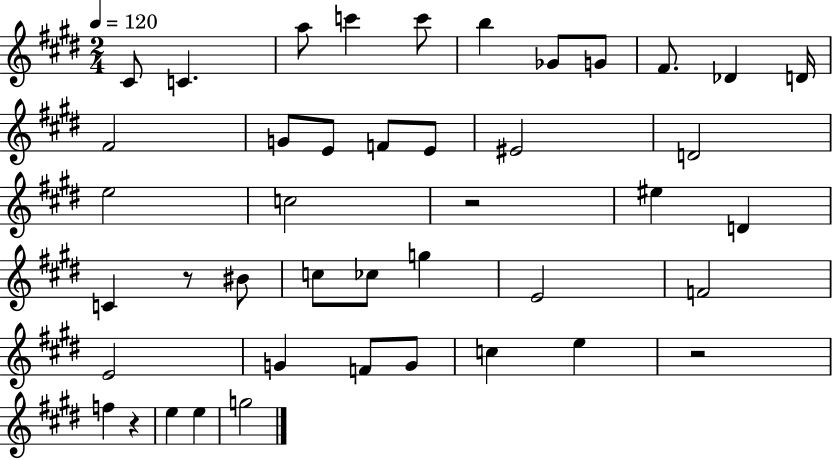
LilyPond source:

{
  \clef treble
  \numericTimeSignature
  \time 2/4
  \key e \major
  \tempo 4 = 120
  cis'8 c'4. | a''8 c'''4 c'''8 | b''4 ges'8 g'8 | fis'8. des'4 d'16 | \break fis'2 | g'8 e'8 f'8 e'8 | eis'2 | d'2 | \break e''2 | c''2 | r2 | eis''4 d'4 | \break c'4 r8 bis'8 | c''8 ces''8 g''4 | e'2 | f'2 | \break e'2 | g'4 f'8 g'8 | c''4 e''4 | r2 | \break f''4 r4 | e''4 e''4 | g''2 | \bar "|."
}